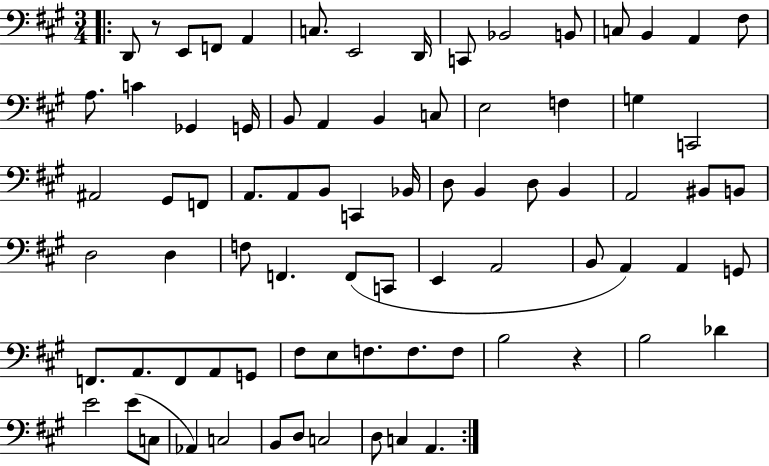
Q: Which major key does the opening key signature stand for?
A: A major